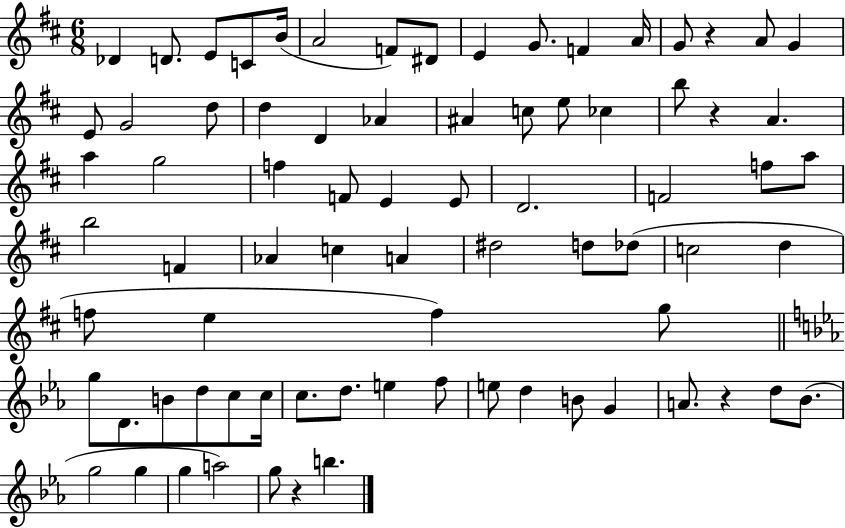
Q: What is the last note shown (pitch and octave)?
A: B5